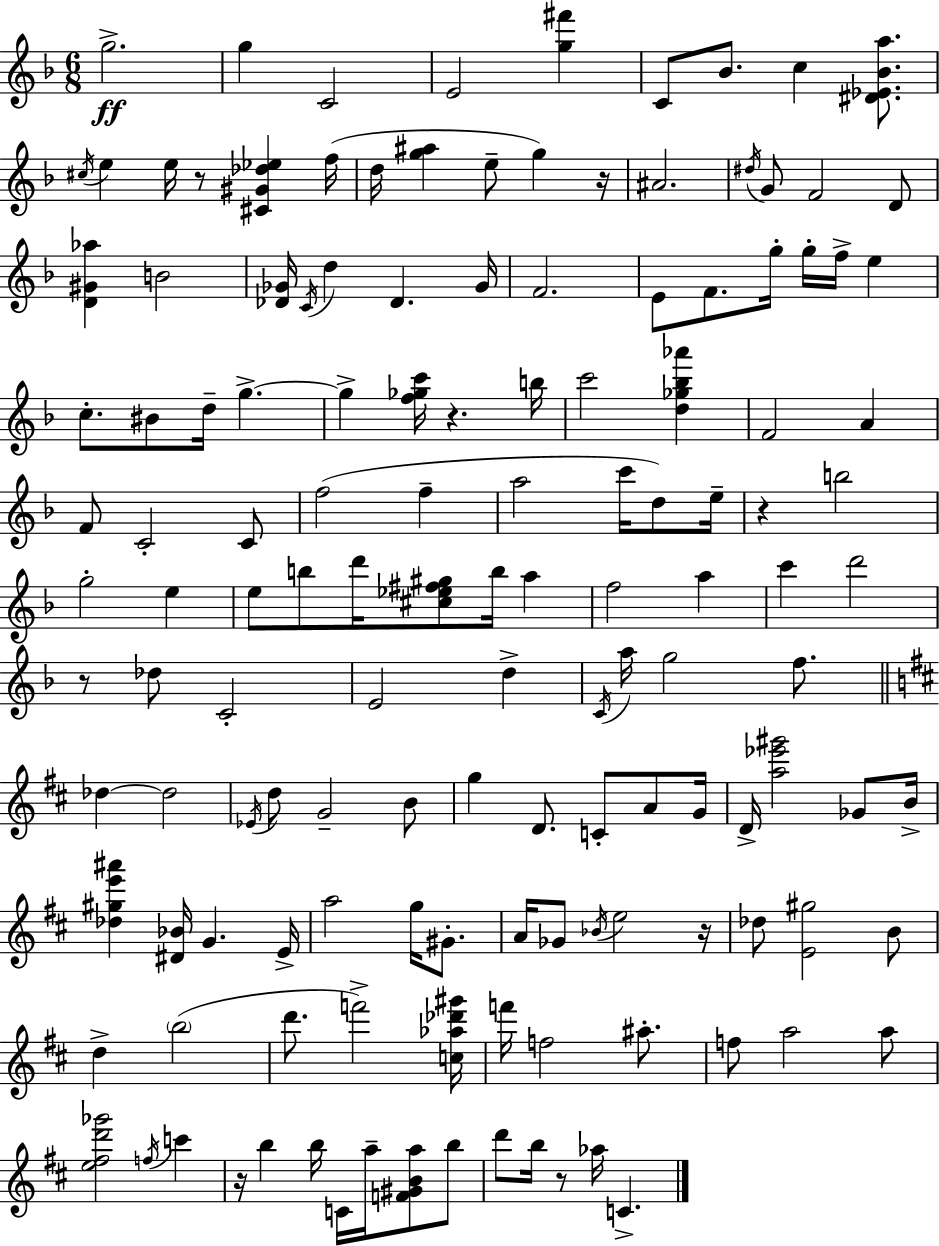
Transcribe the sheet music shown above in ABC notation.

X:1
T:
M:6/8
L:1/8
K:Dm
!ff!!accent!g6 | g2 C4 | E4 [g^f']2 | C B3/2 c2 [^D_EBa]3/2 |
{/^c/2} e2 e/2 z [^C^G_d_e]2 (f/2 | d/2 [g^a]2 !tenuto!e g2) z/2 | ^A6 | {/^d/2} G F4 =D |
[D^G_a]2 =B4 | [_D_G]/2 {/C/2} =d2 _D3 _G/2 | F6 | E F3/2 .g/2 .g/2 !accent!f/2 e2 |
.c3/2 ^B !tenuto!d/2 !accent!g3- | !accent!g2 [f_gc']/2 z3 =b/2 | c'4 [d_gb_a']2 | F4 A2 |
F .C4 C | (f4 !tenuto!f2 | a4 c'/2 d) !tenuto!e/2 | z2 =b4 |
.g4 e2 | e =b d'/2 [^c_e^f^g] =b/2 a2 | f4 a2 | c'2 d'4 |
z _d .C4 | E4 !accent!d2 | {/C/2} a/2 g4 f3/2 ||
K:Bm
_d2- _d4 | {/_E/2} d !tenuto!G4 B | g2 D3/2 .=C A G/2 | !accent!D/2 [a_e'^g']4 _G !accent!B/2 |
[_d^ge'^a']2 [^D_B]/2 =G3 !accent!E/2 | a4 g/2 .^G3/2 | A/2 _G {/_B/2} e4 z/2 | _d [E^g]4 B |
!accent!d2 (b4 | d'3/2 !accent!=f'4) [=c_a_d'^g']/2 | =f'/2 =f4 .^a3/2 | =f a4 a |
[efd'_g']4 {/=f/2} =c'2 | z/2 b2 b/2 =C/2 !tenuto!a/2 [=F^GBa] b | d' b/2 z _a/2 !accent!=C3 |]